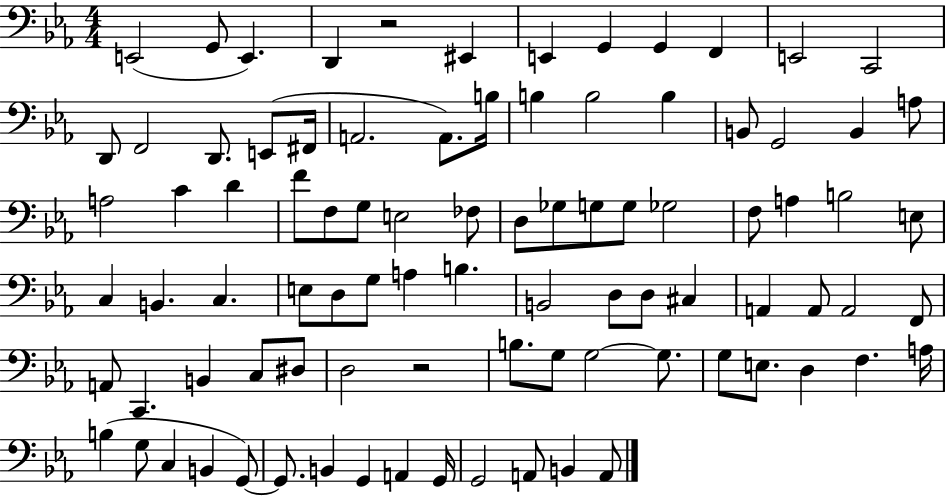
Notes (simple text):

E2/h G2/e E2/q. D2/q R/h E#2/q E2/q G2/q G2/q F2/q E2/h C2/h D2/e F2/h D2/e. E2/e F#2/s A2/h. A2/e. B3/s B3/q B3/h B3/q B2/e G2/h B2/q A3/e A3/h C4/q D4/q F4/e F3/e G3/e E3/h Fb3/e D3/e Gb3/e G3/e G3/e Gb3/h F3/e A3/q B3/h E3/e C3/q B2/q. C3/q. E3/e D3/e G3/e A3/q B3/q. B2/h D3/e D3/e C#3/q A2/q A2/e A2/h F2/e A2/e C2/q. B2/q C3/e D#3/e D3/h R/h B3/e. G3/e G3/h G3/e. G3/e E3/e. D3/q F3/q. A3/s B3/q G3/e C3/q B2/q G2/e G2/e. B2/q G2/q A2/q G2/s G2/h A2/e B2/q A2/e